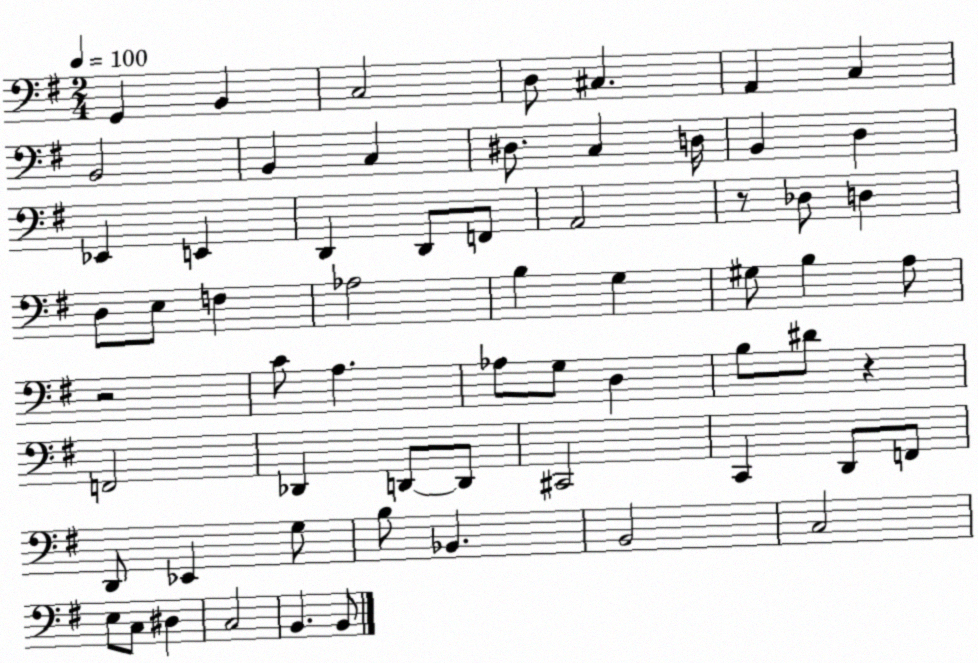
X:1
T:
M:2/4
L:1/8
Q:1/4=100
K:G clef=bass
G,,2 B,,2 | C,4 | D, ^C,3 | A,,2 C,2 |
B,,4 | B,,2 C,2 | ^D,3/2 C,2 =D,/2 | B,,2 D,2 |
_E,,2 =E,,2 | D,,2 D,, =F,, | A,,4 | z _D, =D,2 |
D, E, =F,2 | _A,4 | B,2 G,2 | ^G, B,2 A, |
z4 | C A,3 | _A, G, D,2 | B, ^D z2 |
=F,,4 | _D,,2 =D,,- =D,, | ^C,,4 | C,,2 D,, =F,, |
D,, _E,,2 G, | B, _B,,3 | B,,4 | C,4 |
E, C, ^D,2 | C,4 | B,,3 B,, |]